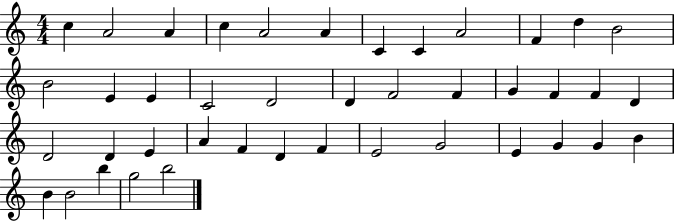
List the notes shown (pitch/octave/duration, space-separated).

C5/q A4/h A4/q C5/q A4/h A4/q C4/q C4/q A4/h F4/q D5/q B4/h B4/h E4/q E4/q C4/h D4/h D4/q F4/h F4/q G4/q F4/q F4/q D4/q D4/h D4/q E4/q A4/q F4/q D4/q F4/q E4/h G4/h E4/q G4/q G4/q B4/q B4/q B4/h B5/q G5/h B5/h